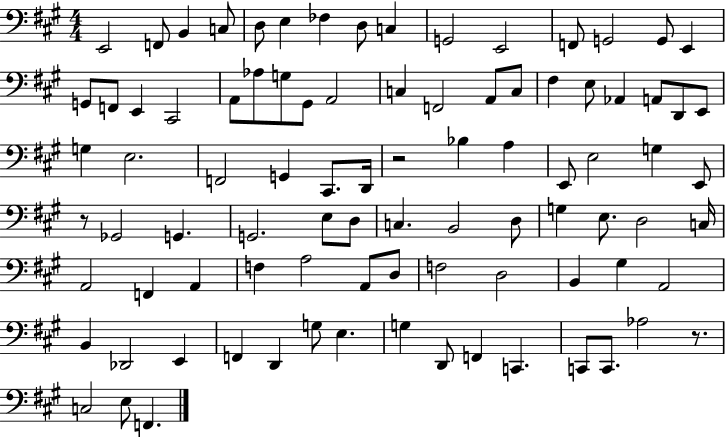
{
  \clef bass
  \numericTimeSignature
  \time 4/4
  \key a \major
  e,2 f,8 b,4 c8 | d8 e4 fes4 d8 c4 | g,2 e,2 | f,8 g,2 g,8 e,4 | \break g,8 f,8 e,4 cis,2 | a,8 aes8 g8 gis,8 a,2 | c4 f,2 a,8 c8 | fis4 e8 aes,4 a,8 d,8 e,8 | \break g4 e2. | f,2 g,4 cis,8. d,16 | r2 bes4 a4 | e,8 e2 g4 e,8 | \break r8 ges,2 g,4. | g,2. e8 d8 | c4. b,2 d8 | g4 e8. d2 c16 | \break a,2 f,4 a,4 | f4 a2 a,8 d8 | f2 d2 | b,4 gis4 a,2 | \break b,4 des,2 e,4 | f,4 d,4 g8 e4. | g4 d,8 f,4 c,4. | c,8 c,8. aes2 r8. | \break c2 e8 f,4. | \bar "|."
}